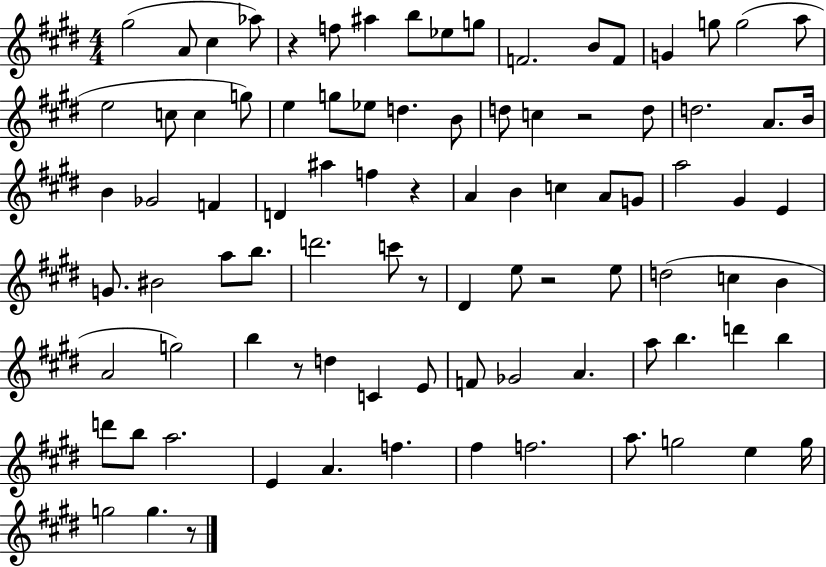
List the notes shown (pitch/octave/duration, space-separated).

G#5/h A4/e C#5/q Ab5/e R/q F5/e A#5/q B5/e Eb5/e G5/e F4/h. B4/e F4/e G4/q G5/e G5/h A5/e E5/h C5/e C5/q G5/e E5/q G5/e Eb5/e D5/q. B4/e D5/e C5/q R/h D5/e D5/h. A4/e. B4/s B4/q Gb4/h F4/q D4/q A#5/q F5/q R/q A4/q B4/q C5/q A4/e G4/e A5/h G#4/q E4/q G4/e. B#4/h A5/e B5/e. D6/h. C6/e R/e D#4/q E5/e R/h E5/e D5/h C5/q B4/q A4/h G5/h B5/q R/e D5/q C4/q E4/e F4/e Gb4/h A4/q. A5/e B5/q. D6/q B5/q D6/e B5/e A5/h. E4/q A4/q. F5/q. F#5/q F5/h. A5/e. G5/h E5/q G5/s G5/h G5/q. R/e